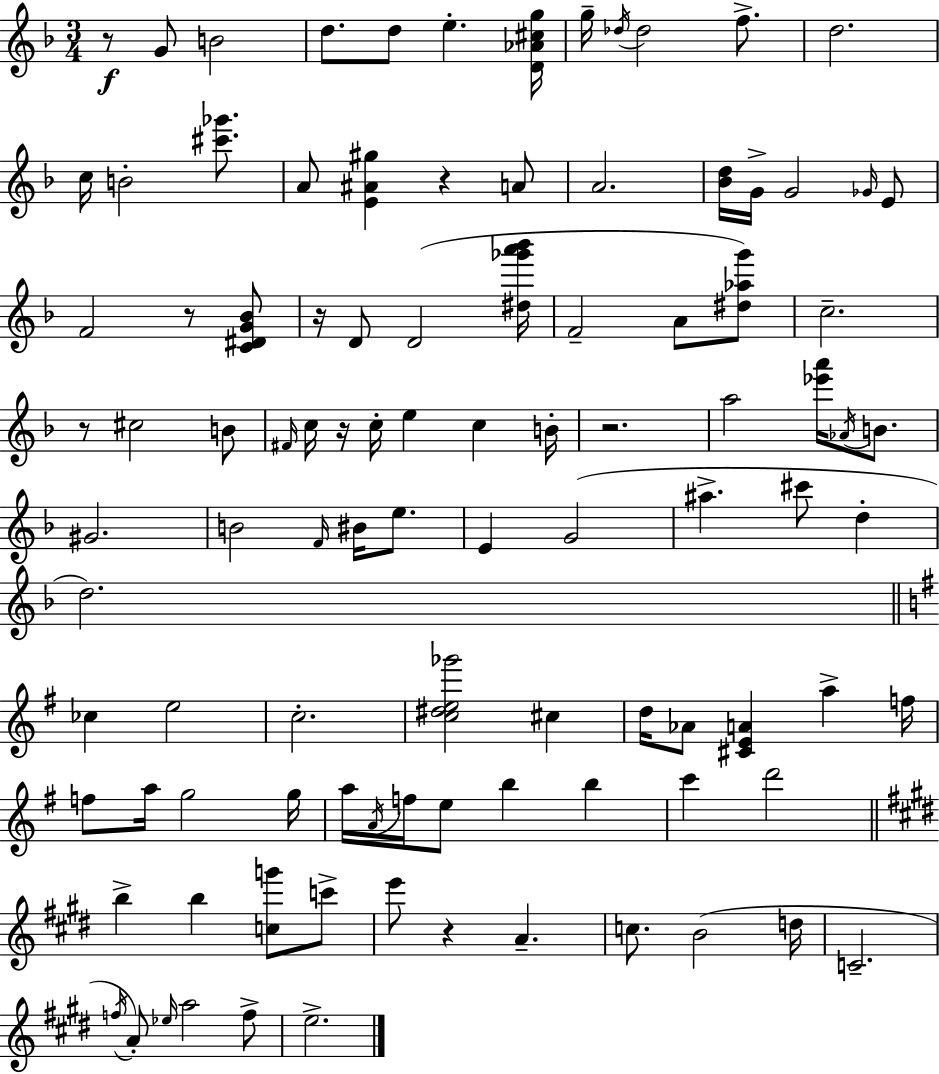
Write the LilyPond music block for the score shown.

{
  \clef treble
  \numericTimeSignature
  \time 3/4
  \key d \minor
  r8\f g'8 b'2 | d''8. d''8 e''4.-. <d' aes' cis'' g''>16 | g''16-- \acciaccatura { des''16 } des''2 f''8.-> | d''2. | \break c''16 b'2-. <cis''' ges'''>8. | a'8 <e' ais' gis''>4 r4 a'8 | a'2. | <bes' d''>16 g'16-> g'2 \grace { ges'16 } e'8 | \break f'2 r8 <c' dis' g' bes'>8 | r16 d'8 d'2( <dis'' ges''' a''' bes'''>16 | f'2-- a'8 <dis'' aes'' g'''>8) | c''2.-- | \break r8 cis''2 b'8 | \grace { fis'16 } c''16 r16 c''16-. e''4 c''4 b'16-. | r2. | a''2 <ees''' a'''>16 \acciaccatura { aes'16 } b'8. | \break gis'2. | b'2 \grace { f'16 } bis'16 e''8. | e'4 g'2( | ais''4.-> cis'''8 d''4-. | \break d''2.) | \bar "||" \break \key g \major ces''4 e''2 | c''2.-. | <c'' dis'' e'' ges'''>2 cis''4 | d''16 aes'8 <cis' e' a'>4 a''4-> f''16 | \break f''8 a''16 g''2 g''16 | a''16 \acciaccatura { a'16 } f''16 e''8 b''4 b''4 | c'''4 d'''2 | \bar "||" \break \key e \major b''4-> b''4 <c'' g'''>8 c'''8-> | e'''8 r4 a'4.-- | c''8. b'2( d''16 | c'2.-- | \break \acciaccatura { f''16 }) a'8-. \grace { ees''16 } a''2 f''8-> | e''2.-> | \bar "|."
}